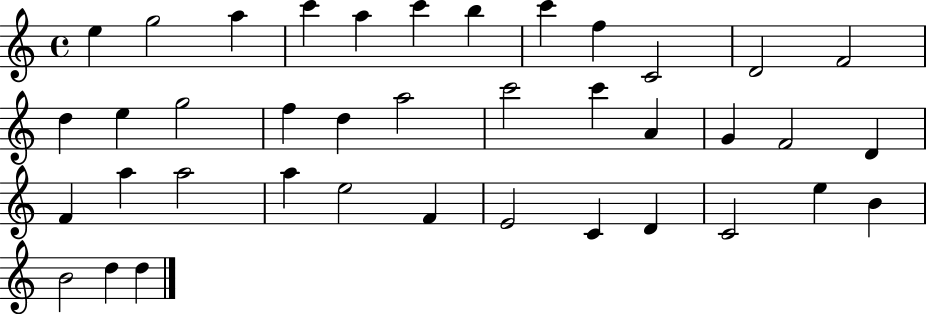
X:1
T:
M:C
L:1/8
K:C
e2 g4 a2 | c'2 a2 c'2 b2 | c'2 f2 C4 | D4 F4 |
d2 e2 g4 | f2 d2 a4 | c'4 c'2 A2 | G2 F4 D2 |
F2 a2 a4 | a2 e4 F2 | E4 C2 D2 | C4 e2 B2 |
B4 d2 d2 |]